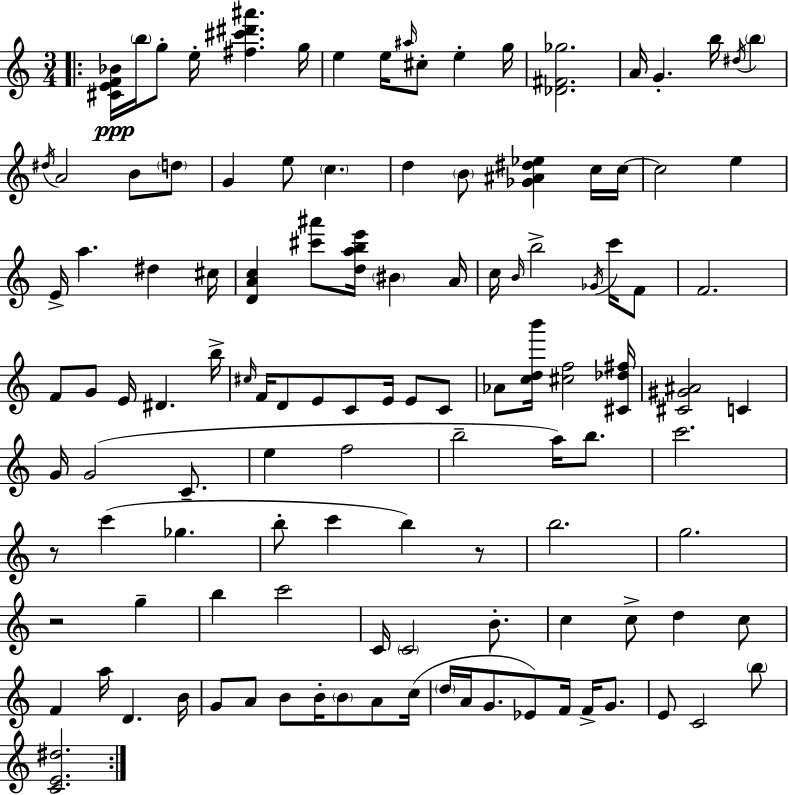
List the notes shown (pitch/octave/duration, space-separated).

[C#4,E4,F4,Bb4]/s B5/s G5/e E5/s [F#5,C#6,D#6,A#6]/q. G5/s E5/q E5/s {A#5/s} C#5/e E5/q G5/s [Db4,F#4,Gb5]/h. A4/s G4/q. B5/s {D#5/s} B5/q {D#5/s} A4/h B4/e D5/e G4/q E5/e C5/q. D5/q B4/e [Gb4,A#4,D#5,Eb5]/q C5/s C5/s C5/h E5/q E4/s A5/q. D#5/q C#5/s [D4,A4,C5]/q [C#6,A#6]/e [D5,A5,B5,E6]/s B#4/q A4/s C5/s {B4/s} B5/h {Gb4/s} C6/s F4/e F4/h. F4/e G4/e E4/s D#4/q. B5/s {C#5/s} F4/s D4/e E4/e C4/e E4/s E4/e C4/e Ab4/e [C5,D5,B6]/s [C#5,F5]/h [C#4,Db5,F#5]/s [C#4,G#4,A#4]/h C4/q G4/s G4/h C4/e. E5/q F5/h B5/h A5/s B5/e. C6/h. R/e C6/q Gb5/q. B5/e C6/q B5/q R/e B5/h. G5/h. R/h G5/q B5/q C6/h C4/s C4/h B4/e. C5/q C5/e D5/q C5/e F4/q A5/s D4/q. B4/s G4/e A4/e B4/e B4/s B4/e A4/e C5/s D5/s A4/s G4/e. Eb4/e F4/s F4/s G4/e. E4/e C4/h B5/e [C4,E4,D#5]/h.